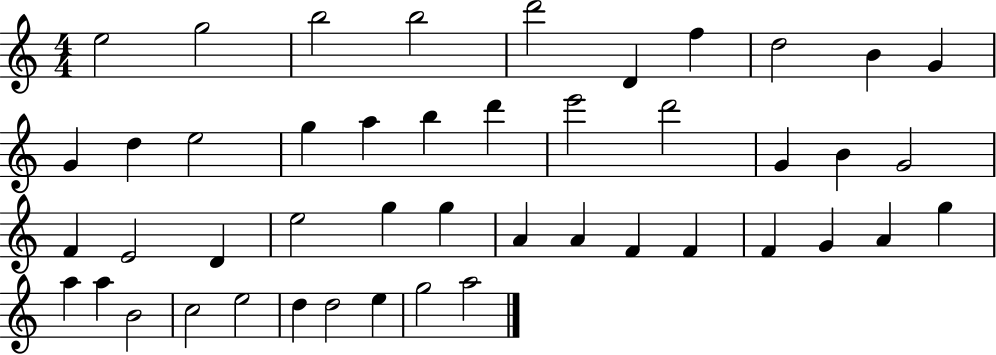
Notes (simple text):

E5/h G5/h B5/h B5/h D6/h D4/q F5/q D5/h B4/q G4/q G4/q D5/q E5/h G5/q A5/q B5/q D6/q E6/h D6/h G4/q B4/q G4/h F4/q E4/h D4/q E5/h G5/q G5/q A4/q A4/q F4/q F4/q F4/q G4/q A4/q G5/q A5/q A5/q B4/h C5/h E5/h D5/q D5/h E5/q G5/h A5/h